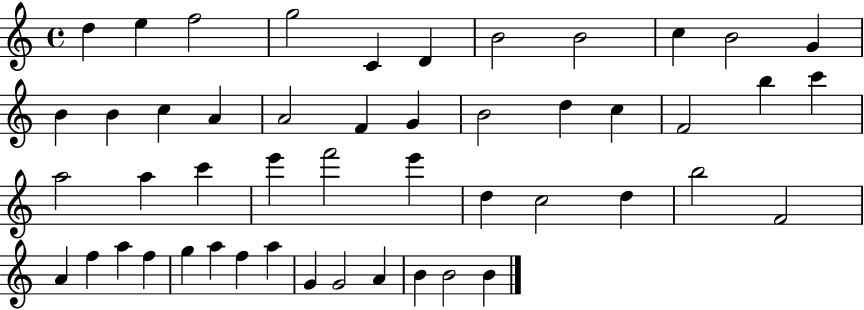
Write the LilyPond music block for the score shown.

{
  \clef treble
  \time 4/4
  \defaultTimeSignature
  \key c \major
  d''4 e''4 f''2 | g''2 c'4 d'4 | b'2 b'2 | c''4 b'2 g'4 | \break b'4 b'4 c''4 a'4 | a'2 f'4 g'4 | b'2 d''4 c''4 | f'2 b''4 c'''4 | \break a''2 a''4 c'''4 | e'''4 f'''2 e'''4 | d''4 c''2 d''4 | b''2 f'2 | \break a'4 f''4 a''4 f''4 | g''4 a''4 f''4 a''4 | g'4 g'2 a'4 | b'4 b'2 b'4 | \break \bar "|."
}